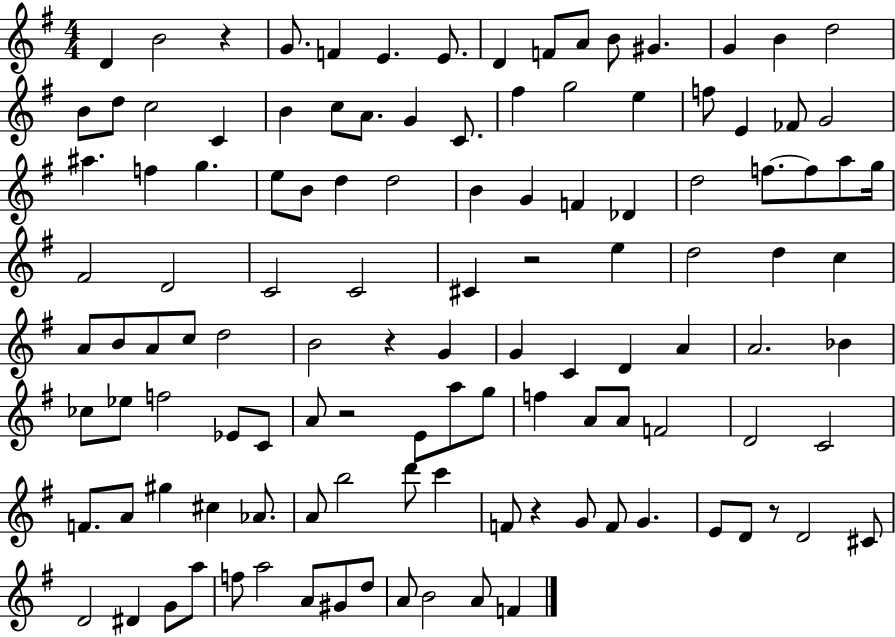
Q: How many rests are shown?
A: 6